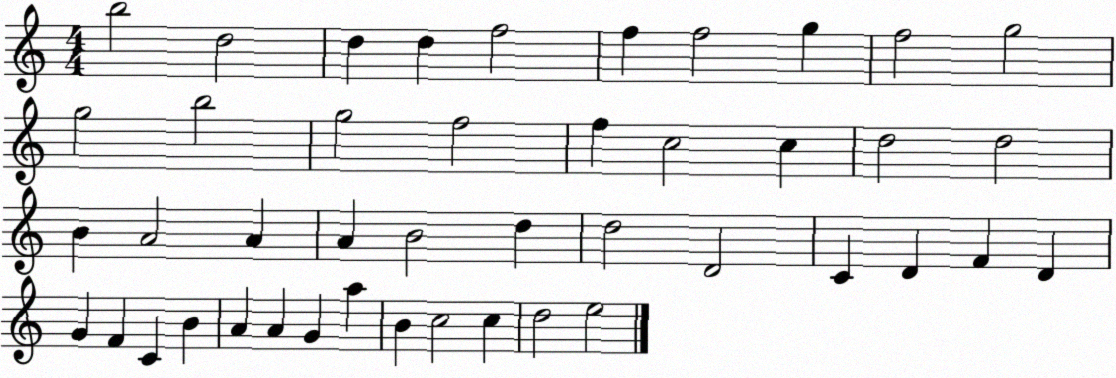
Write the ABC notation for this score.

X:1
T:
M:4/4
L:1/8
K:C
b4 d4 | d2 d2 f4 | f2 f4 g2 | f4 g4 |
g4 b4 | g4 f4 | f2 c4 c2 | d4 d4 |
B2 A4 A2 | A2 B4 d2 | d4 D4 | C2 D2 F2 D2 |
G2 F2 C2 B2 | A2 A2 G2 a2 | B2 c4 c2 | d4 e4 |]